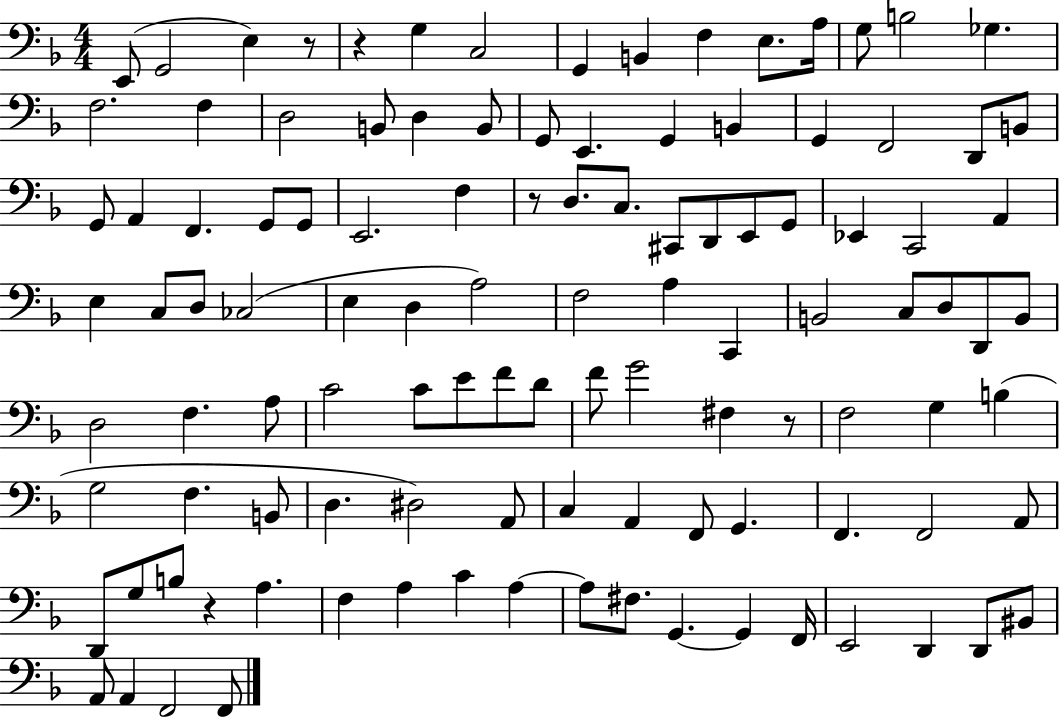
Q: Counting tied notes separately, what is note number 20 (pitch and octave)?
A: G2